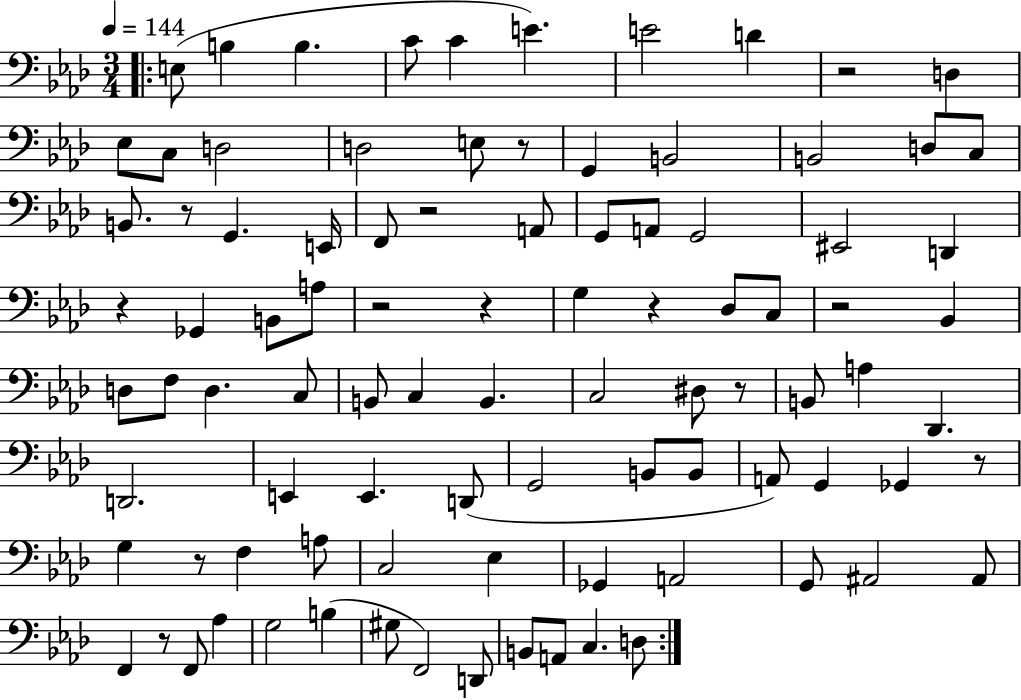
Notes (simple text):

E3/e B3/q B3/q. C4/e C4/q E4/q. E4/h D4/q R/h D3/q Eb3/e C3/e D3/h D3/h E3/e R/e G2/q B2/h B2/h D3/e C3/e B2/e. R/e G2/q. E2/s F2/e R/h A2/e G2/e A2/e G2/h E#2/h D2/q R/q Gb2/q B2/e A3/e R/h R/q G3/q R/q Db3/e C3/e R/h Bb2/q D3/e F3/e D3/q. C3/e B2/e C3/q B2/q. C3/h D#3/e R/e B2/e A3/q Db2/q. D2/h. E2/q E2/q. D2/e G2/h B2/e B2/e A2/e G2/q Gb2/q R/e G3/q R/e F3/q A3/e C3/h Eb3/q Gb2/q A2/h G2/e A#2/h A#2/e F2/q R/e F2/e Ab3/q G3/h B3/q G#3/e F2/h D2/e B2/e A2/e C3/q. D3/e